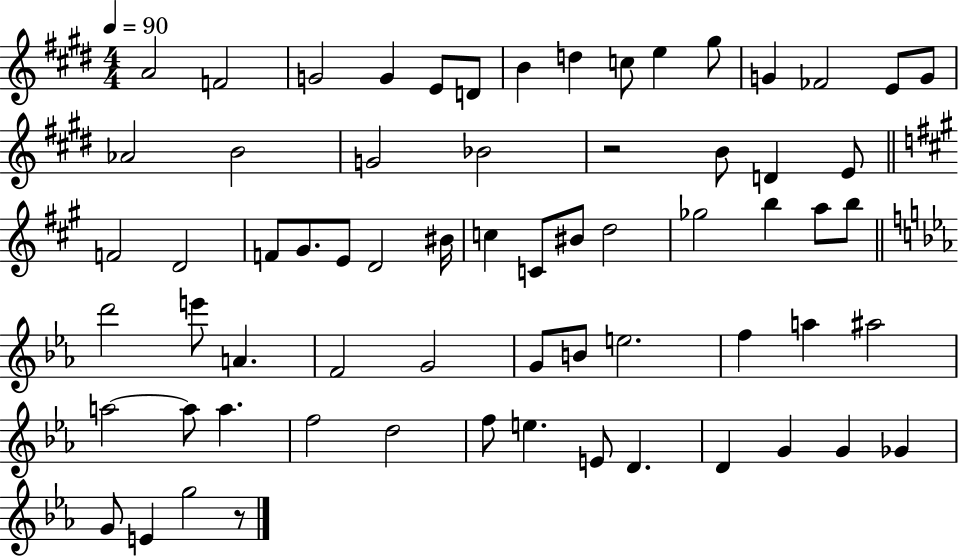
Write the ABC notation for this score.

X:1
T:
M:4/4
L:1/8
Q:1/4=90
K:E
A4 =F4 | =G4 =G2 E =D | B2 =d2 =c e2 g | =G2 _F4 E =G |
_A4 B4 | =G4 _B4 | z4 B =D2 E ||
K:A
=F4 D4 | =F G3/2 E D4 ^B/2 | =c2 =C ^B d4 | _g4 b2 a b ||
K:Eb
d'4 =e' =A3 | F4 G4 | G =B =e6 | f2 =a2 ^a4 |
=a4- =a =a3 | f4 d4 | f =e3 =E D3 | D2 G2 G2 _G2 |
G =E2 g4 z |]